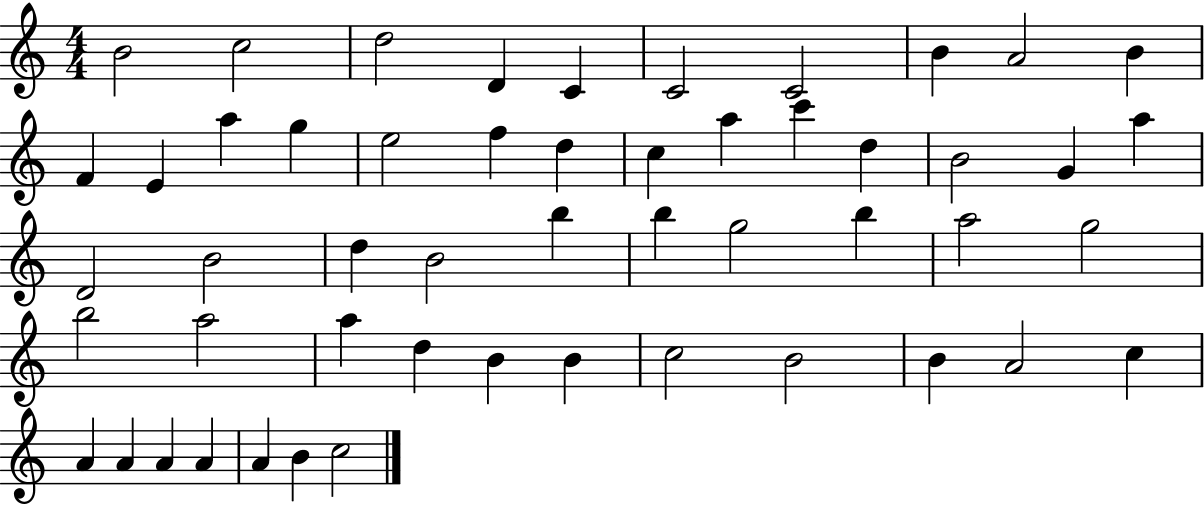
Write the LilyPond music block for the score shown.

{
  \clef treble
  \numericTimeSignature
  \time 4/4
  \key c \major
  b'2 c''2 | d''2 d'4 c'4 | c'2 c'2 | b'4 a'2 b'4 | \break f'4 e'4 a''4 g''4 | e''2 f''4 d''4 | c''4 a''4 c'''4 d''4 | b'2 g'4 a''4 | \break d'2 b'2 | d''4 b'2 b''4 | b''4 g''2 b''4 | a''2 g''2 | \break b''2 a''2 | a''4 d''4 b'4 b'4 | c''2 b'2 | b'4 a'2 c''4 | \break a'4 a'4 a'4 a'4 | a'4 b'4 c''2 | \bar "|."
}